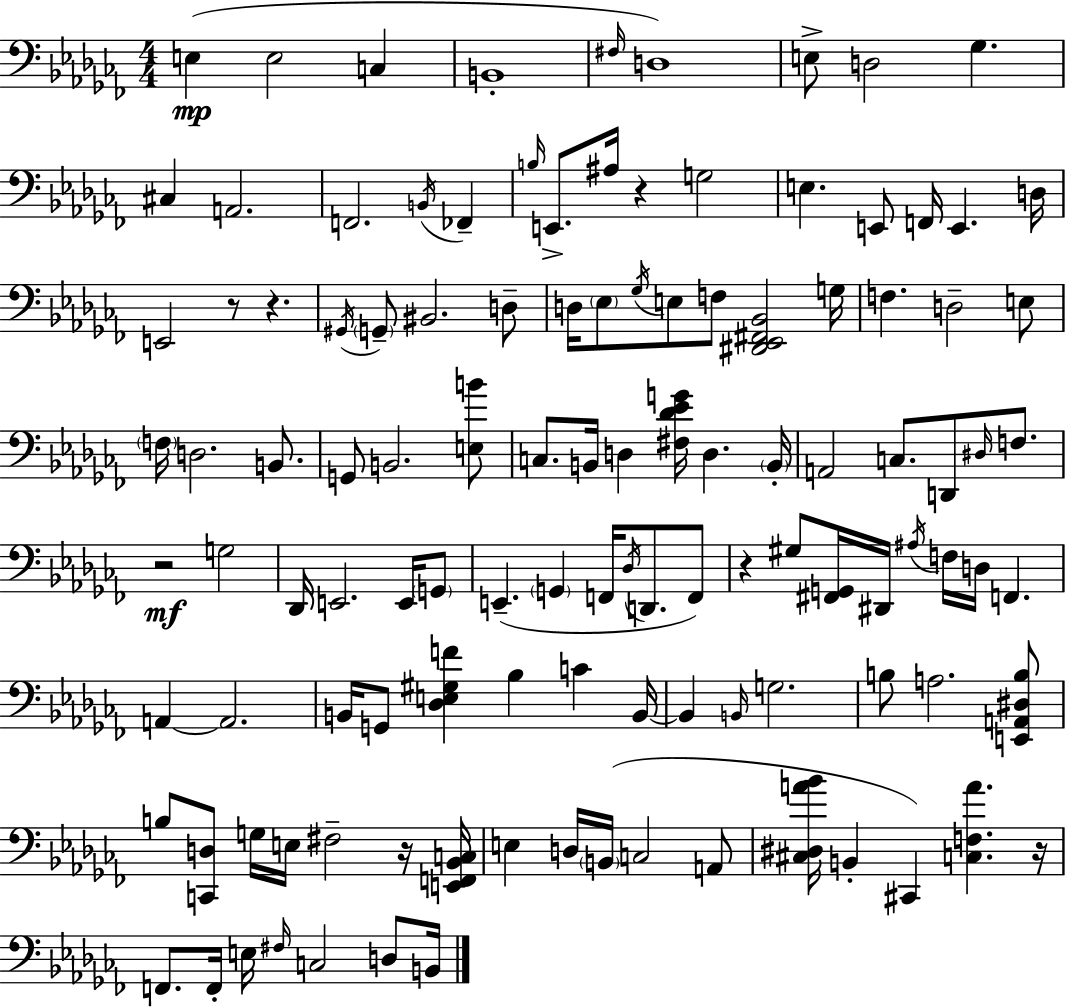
X:1
T:
M:4/4
L:1/8
K:Abm clef=bass
(!mp!=E,2 =E,4 =C,2 | .=B,,8 | {^F,/2} =D,8) | !accent!=E, =D,4 G,3 |
^C,2 =A,,6 | =F,,6 {/=B,,/2} !tenuto!_F,,2 | {=B,/2} !accent!=E,,3/2 ^A,/2 z2 =G,4 | =E,3 =E,, =F,,/2 =E,,3 =D,/2 |
=E,,4 z z3 | {/^G,,/2} !tenuto!=G,, ^B,,6 !tenuto!=D, | =D,/2 E, {/G,/2} =E, =F, [^D,,_E,,^F,,B,,]4 =G,/2 | =F,3 !tenuto!=D,4 =E, |
=F,/2 =D,6 =B,,3/2 | =G,, =B,,6 [=E,=B] | =C,3/2 =B,,/2 =D,2 [^F,_DE=G]/2 =D,3 .=B,,/2 | =A,,4 =C,3/2 =D,, {^D,/2} =F,3/2 |
!mf!z4 =G,4 | D,,/2 =E,,6 =E,,/2 =G,, | (!tenuto!=E,,3 =G,,2 =F,,/2 {/D,/2} =D,,3/2 =F,,) | z2 ^G, [^F,,=G,,]/2 ^D,,/2 {/^A,/2} =F,/2 =D,/2 =F,,3 |
=A,,2- =A,,6 | =B,,/2 =G,, [D,=E,^G,=F]2 _B,2 =C2 =B,,/2- | =B,,2 {=B,,/2} =G,6 | =B, =A,6 [=E,,=A,,^D,=B,] |
=B, [=C,,=D,] =G,/2 =E,/2 !tenuto!^F,4 z/2 [=E,,=F,,_B,,=C,]/2 | =E,2 =D,/2 (=B,,/2 =C,4 =A,, | [^C,^D,=AB]/2 .=B,,2 ^C,,2) [=C,=F,=A]3 z/2 | =F,,3/2 .=F,,/2 =E,/2 {^F,/2} =C,4 =D, =B,,/2 |]